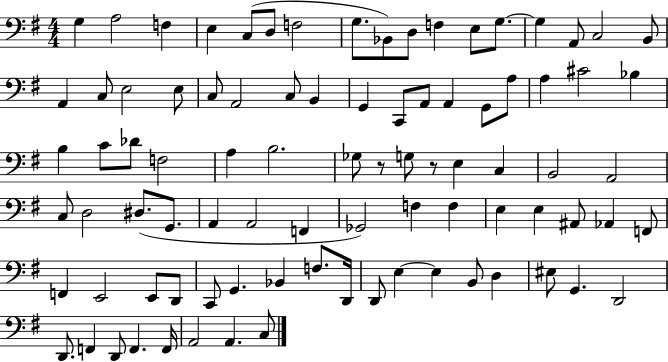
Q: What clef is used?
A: bass